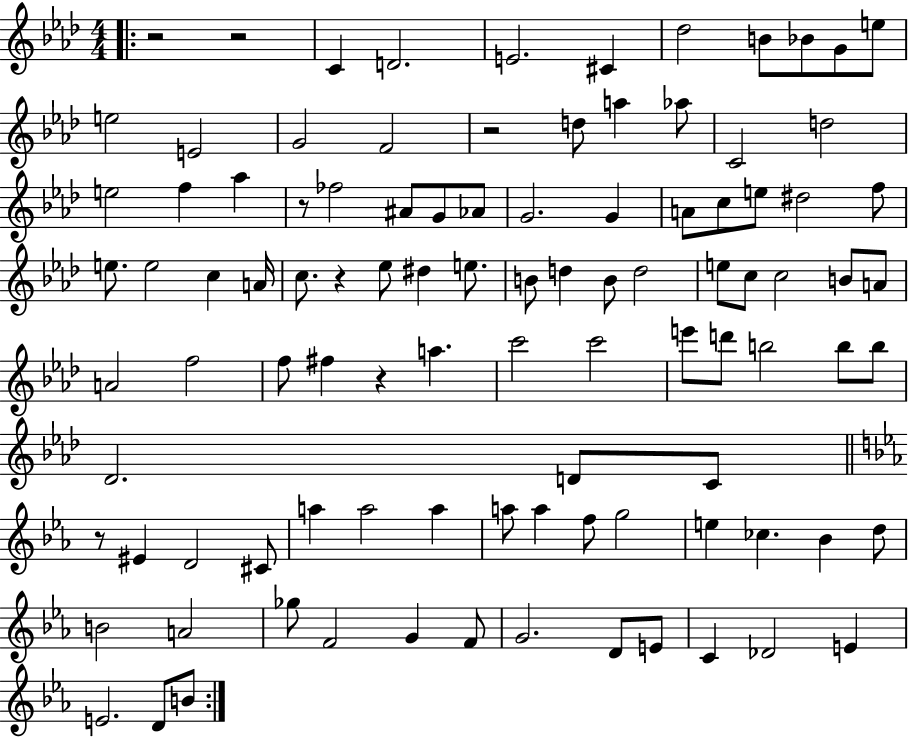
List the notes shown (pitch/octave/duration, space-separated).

R/h R/h C4/q D4/h. E4/h. C#4/q Db5/h B4/e Bb4/e G4/e E5/e E5/h E4/h G4/h F4/h R/h D5/e A5/q Ab5/e C4/h D5/h E5/h F5/q Ab5/q R/e Fb5/h A#4/e G4/e Ab4/e G4/h. G4/q A4/e C5/e E5/e D#5/h F5/e E5/e. E5/h C5/q A4/s C5/e. R/q Eb5/e D#5/q E5/e. B4/e D5/q B4/e D5/h E5/e C5/e C5/h B4/e A4/e A4/h F5/h F5/e F#5/q R/q A5/q. C6/h C6/h E6/e D6/e B5/h B5/e B5/e Db4/h. D4/e C4/e R/e E#4/q D4/h C#4/e A5/q A5/h A5/q A5/e A5/q F5/e G5/h E5/q Cb5/q. Bb4/q D5/e B4/h A4/h Gb5/e F4/h G4/q F4/e G4/h. D4/e E4/e C4/q Db4/h E4/q E4/h. D4/e B4/e